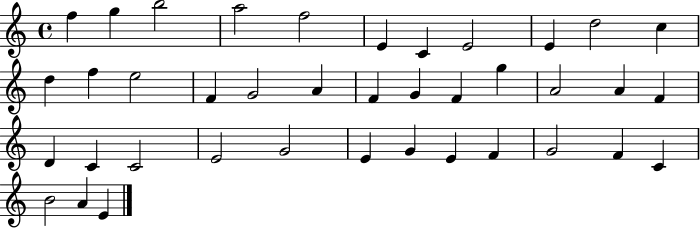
F5/q G5/q B5/h A5/h F5/h E4/q C4/q E4/h E4/q D5/h C5/q D5/q F5/q E5/h F4/q G4/h A4/q F4/q G4/q F4/q G5/q A4/h A4/q F4/q D4/q C4/q C4/h E4/h G4/h E4/q G4/q E4/q F4/q G4/h F4/q C4/q B4/h A4/q E4/q